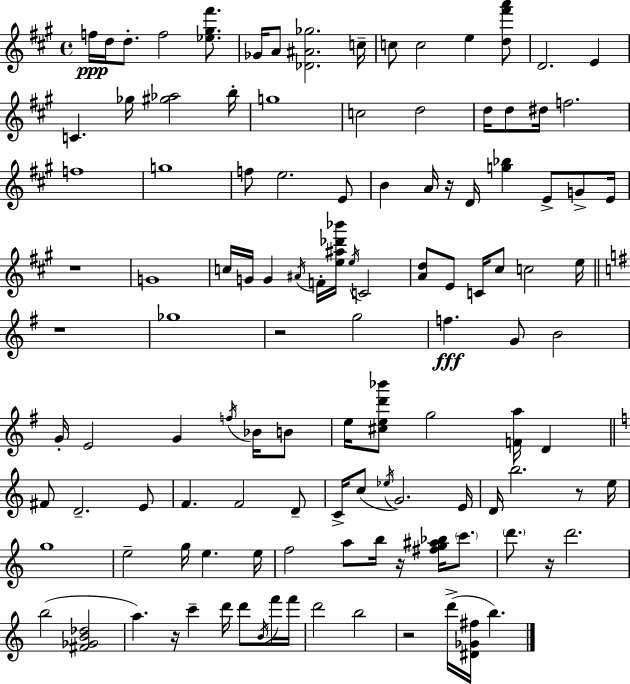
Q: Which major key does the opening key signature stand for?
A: A major